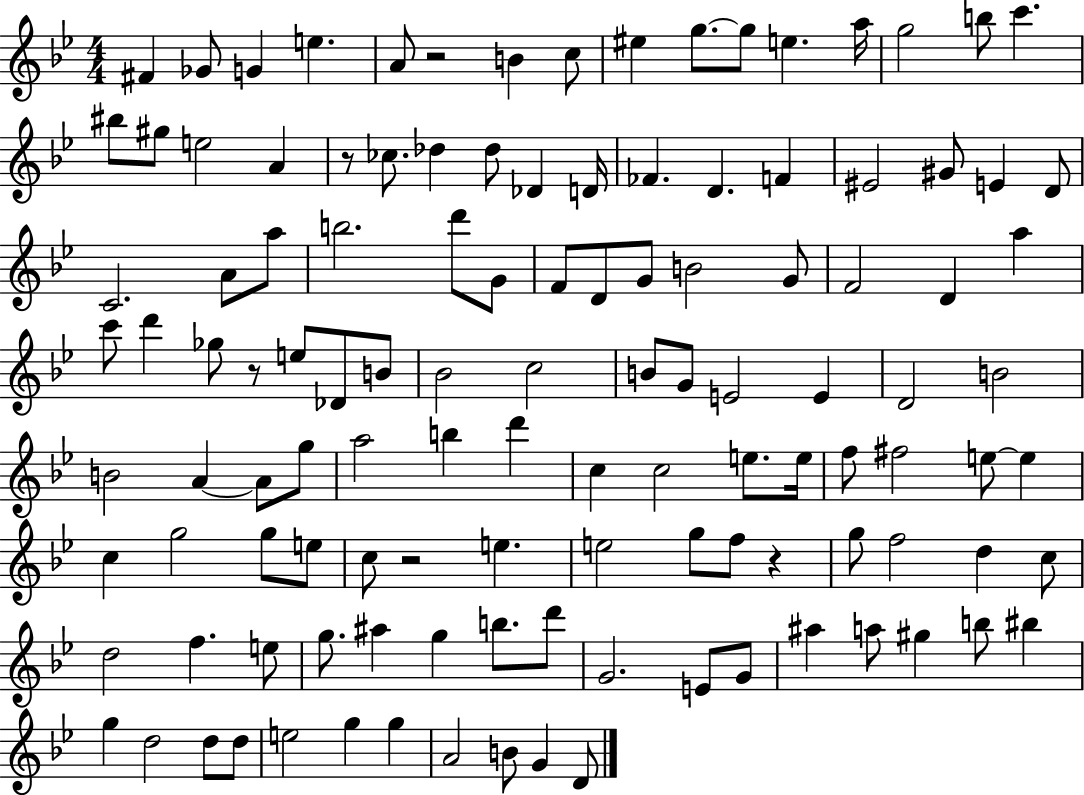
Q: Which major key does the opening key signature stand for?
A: Bb major